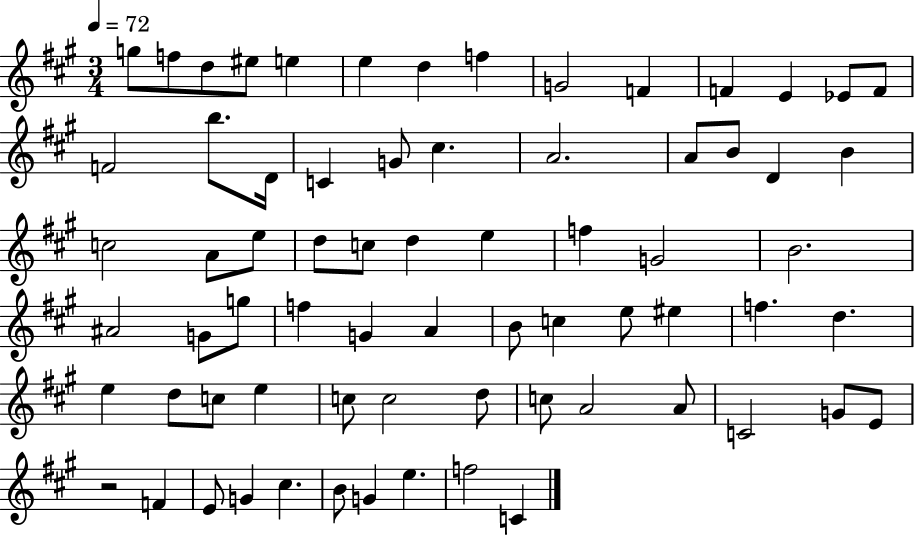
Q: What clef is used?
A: treble